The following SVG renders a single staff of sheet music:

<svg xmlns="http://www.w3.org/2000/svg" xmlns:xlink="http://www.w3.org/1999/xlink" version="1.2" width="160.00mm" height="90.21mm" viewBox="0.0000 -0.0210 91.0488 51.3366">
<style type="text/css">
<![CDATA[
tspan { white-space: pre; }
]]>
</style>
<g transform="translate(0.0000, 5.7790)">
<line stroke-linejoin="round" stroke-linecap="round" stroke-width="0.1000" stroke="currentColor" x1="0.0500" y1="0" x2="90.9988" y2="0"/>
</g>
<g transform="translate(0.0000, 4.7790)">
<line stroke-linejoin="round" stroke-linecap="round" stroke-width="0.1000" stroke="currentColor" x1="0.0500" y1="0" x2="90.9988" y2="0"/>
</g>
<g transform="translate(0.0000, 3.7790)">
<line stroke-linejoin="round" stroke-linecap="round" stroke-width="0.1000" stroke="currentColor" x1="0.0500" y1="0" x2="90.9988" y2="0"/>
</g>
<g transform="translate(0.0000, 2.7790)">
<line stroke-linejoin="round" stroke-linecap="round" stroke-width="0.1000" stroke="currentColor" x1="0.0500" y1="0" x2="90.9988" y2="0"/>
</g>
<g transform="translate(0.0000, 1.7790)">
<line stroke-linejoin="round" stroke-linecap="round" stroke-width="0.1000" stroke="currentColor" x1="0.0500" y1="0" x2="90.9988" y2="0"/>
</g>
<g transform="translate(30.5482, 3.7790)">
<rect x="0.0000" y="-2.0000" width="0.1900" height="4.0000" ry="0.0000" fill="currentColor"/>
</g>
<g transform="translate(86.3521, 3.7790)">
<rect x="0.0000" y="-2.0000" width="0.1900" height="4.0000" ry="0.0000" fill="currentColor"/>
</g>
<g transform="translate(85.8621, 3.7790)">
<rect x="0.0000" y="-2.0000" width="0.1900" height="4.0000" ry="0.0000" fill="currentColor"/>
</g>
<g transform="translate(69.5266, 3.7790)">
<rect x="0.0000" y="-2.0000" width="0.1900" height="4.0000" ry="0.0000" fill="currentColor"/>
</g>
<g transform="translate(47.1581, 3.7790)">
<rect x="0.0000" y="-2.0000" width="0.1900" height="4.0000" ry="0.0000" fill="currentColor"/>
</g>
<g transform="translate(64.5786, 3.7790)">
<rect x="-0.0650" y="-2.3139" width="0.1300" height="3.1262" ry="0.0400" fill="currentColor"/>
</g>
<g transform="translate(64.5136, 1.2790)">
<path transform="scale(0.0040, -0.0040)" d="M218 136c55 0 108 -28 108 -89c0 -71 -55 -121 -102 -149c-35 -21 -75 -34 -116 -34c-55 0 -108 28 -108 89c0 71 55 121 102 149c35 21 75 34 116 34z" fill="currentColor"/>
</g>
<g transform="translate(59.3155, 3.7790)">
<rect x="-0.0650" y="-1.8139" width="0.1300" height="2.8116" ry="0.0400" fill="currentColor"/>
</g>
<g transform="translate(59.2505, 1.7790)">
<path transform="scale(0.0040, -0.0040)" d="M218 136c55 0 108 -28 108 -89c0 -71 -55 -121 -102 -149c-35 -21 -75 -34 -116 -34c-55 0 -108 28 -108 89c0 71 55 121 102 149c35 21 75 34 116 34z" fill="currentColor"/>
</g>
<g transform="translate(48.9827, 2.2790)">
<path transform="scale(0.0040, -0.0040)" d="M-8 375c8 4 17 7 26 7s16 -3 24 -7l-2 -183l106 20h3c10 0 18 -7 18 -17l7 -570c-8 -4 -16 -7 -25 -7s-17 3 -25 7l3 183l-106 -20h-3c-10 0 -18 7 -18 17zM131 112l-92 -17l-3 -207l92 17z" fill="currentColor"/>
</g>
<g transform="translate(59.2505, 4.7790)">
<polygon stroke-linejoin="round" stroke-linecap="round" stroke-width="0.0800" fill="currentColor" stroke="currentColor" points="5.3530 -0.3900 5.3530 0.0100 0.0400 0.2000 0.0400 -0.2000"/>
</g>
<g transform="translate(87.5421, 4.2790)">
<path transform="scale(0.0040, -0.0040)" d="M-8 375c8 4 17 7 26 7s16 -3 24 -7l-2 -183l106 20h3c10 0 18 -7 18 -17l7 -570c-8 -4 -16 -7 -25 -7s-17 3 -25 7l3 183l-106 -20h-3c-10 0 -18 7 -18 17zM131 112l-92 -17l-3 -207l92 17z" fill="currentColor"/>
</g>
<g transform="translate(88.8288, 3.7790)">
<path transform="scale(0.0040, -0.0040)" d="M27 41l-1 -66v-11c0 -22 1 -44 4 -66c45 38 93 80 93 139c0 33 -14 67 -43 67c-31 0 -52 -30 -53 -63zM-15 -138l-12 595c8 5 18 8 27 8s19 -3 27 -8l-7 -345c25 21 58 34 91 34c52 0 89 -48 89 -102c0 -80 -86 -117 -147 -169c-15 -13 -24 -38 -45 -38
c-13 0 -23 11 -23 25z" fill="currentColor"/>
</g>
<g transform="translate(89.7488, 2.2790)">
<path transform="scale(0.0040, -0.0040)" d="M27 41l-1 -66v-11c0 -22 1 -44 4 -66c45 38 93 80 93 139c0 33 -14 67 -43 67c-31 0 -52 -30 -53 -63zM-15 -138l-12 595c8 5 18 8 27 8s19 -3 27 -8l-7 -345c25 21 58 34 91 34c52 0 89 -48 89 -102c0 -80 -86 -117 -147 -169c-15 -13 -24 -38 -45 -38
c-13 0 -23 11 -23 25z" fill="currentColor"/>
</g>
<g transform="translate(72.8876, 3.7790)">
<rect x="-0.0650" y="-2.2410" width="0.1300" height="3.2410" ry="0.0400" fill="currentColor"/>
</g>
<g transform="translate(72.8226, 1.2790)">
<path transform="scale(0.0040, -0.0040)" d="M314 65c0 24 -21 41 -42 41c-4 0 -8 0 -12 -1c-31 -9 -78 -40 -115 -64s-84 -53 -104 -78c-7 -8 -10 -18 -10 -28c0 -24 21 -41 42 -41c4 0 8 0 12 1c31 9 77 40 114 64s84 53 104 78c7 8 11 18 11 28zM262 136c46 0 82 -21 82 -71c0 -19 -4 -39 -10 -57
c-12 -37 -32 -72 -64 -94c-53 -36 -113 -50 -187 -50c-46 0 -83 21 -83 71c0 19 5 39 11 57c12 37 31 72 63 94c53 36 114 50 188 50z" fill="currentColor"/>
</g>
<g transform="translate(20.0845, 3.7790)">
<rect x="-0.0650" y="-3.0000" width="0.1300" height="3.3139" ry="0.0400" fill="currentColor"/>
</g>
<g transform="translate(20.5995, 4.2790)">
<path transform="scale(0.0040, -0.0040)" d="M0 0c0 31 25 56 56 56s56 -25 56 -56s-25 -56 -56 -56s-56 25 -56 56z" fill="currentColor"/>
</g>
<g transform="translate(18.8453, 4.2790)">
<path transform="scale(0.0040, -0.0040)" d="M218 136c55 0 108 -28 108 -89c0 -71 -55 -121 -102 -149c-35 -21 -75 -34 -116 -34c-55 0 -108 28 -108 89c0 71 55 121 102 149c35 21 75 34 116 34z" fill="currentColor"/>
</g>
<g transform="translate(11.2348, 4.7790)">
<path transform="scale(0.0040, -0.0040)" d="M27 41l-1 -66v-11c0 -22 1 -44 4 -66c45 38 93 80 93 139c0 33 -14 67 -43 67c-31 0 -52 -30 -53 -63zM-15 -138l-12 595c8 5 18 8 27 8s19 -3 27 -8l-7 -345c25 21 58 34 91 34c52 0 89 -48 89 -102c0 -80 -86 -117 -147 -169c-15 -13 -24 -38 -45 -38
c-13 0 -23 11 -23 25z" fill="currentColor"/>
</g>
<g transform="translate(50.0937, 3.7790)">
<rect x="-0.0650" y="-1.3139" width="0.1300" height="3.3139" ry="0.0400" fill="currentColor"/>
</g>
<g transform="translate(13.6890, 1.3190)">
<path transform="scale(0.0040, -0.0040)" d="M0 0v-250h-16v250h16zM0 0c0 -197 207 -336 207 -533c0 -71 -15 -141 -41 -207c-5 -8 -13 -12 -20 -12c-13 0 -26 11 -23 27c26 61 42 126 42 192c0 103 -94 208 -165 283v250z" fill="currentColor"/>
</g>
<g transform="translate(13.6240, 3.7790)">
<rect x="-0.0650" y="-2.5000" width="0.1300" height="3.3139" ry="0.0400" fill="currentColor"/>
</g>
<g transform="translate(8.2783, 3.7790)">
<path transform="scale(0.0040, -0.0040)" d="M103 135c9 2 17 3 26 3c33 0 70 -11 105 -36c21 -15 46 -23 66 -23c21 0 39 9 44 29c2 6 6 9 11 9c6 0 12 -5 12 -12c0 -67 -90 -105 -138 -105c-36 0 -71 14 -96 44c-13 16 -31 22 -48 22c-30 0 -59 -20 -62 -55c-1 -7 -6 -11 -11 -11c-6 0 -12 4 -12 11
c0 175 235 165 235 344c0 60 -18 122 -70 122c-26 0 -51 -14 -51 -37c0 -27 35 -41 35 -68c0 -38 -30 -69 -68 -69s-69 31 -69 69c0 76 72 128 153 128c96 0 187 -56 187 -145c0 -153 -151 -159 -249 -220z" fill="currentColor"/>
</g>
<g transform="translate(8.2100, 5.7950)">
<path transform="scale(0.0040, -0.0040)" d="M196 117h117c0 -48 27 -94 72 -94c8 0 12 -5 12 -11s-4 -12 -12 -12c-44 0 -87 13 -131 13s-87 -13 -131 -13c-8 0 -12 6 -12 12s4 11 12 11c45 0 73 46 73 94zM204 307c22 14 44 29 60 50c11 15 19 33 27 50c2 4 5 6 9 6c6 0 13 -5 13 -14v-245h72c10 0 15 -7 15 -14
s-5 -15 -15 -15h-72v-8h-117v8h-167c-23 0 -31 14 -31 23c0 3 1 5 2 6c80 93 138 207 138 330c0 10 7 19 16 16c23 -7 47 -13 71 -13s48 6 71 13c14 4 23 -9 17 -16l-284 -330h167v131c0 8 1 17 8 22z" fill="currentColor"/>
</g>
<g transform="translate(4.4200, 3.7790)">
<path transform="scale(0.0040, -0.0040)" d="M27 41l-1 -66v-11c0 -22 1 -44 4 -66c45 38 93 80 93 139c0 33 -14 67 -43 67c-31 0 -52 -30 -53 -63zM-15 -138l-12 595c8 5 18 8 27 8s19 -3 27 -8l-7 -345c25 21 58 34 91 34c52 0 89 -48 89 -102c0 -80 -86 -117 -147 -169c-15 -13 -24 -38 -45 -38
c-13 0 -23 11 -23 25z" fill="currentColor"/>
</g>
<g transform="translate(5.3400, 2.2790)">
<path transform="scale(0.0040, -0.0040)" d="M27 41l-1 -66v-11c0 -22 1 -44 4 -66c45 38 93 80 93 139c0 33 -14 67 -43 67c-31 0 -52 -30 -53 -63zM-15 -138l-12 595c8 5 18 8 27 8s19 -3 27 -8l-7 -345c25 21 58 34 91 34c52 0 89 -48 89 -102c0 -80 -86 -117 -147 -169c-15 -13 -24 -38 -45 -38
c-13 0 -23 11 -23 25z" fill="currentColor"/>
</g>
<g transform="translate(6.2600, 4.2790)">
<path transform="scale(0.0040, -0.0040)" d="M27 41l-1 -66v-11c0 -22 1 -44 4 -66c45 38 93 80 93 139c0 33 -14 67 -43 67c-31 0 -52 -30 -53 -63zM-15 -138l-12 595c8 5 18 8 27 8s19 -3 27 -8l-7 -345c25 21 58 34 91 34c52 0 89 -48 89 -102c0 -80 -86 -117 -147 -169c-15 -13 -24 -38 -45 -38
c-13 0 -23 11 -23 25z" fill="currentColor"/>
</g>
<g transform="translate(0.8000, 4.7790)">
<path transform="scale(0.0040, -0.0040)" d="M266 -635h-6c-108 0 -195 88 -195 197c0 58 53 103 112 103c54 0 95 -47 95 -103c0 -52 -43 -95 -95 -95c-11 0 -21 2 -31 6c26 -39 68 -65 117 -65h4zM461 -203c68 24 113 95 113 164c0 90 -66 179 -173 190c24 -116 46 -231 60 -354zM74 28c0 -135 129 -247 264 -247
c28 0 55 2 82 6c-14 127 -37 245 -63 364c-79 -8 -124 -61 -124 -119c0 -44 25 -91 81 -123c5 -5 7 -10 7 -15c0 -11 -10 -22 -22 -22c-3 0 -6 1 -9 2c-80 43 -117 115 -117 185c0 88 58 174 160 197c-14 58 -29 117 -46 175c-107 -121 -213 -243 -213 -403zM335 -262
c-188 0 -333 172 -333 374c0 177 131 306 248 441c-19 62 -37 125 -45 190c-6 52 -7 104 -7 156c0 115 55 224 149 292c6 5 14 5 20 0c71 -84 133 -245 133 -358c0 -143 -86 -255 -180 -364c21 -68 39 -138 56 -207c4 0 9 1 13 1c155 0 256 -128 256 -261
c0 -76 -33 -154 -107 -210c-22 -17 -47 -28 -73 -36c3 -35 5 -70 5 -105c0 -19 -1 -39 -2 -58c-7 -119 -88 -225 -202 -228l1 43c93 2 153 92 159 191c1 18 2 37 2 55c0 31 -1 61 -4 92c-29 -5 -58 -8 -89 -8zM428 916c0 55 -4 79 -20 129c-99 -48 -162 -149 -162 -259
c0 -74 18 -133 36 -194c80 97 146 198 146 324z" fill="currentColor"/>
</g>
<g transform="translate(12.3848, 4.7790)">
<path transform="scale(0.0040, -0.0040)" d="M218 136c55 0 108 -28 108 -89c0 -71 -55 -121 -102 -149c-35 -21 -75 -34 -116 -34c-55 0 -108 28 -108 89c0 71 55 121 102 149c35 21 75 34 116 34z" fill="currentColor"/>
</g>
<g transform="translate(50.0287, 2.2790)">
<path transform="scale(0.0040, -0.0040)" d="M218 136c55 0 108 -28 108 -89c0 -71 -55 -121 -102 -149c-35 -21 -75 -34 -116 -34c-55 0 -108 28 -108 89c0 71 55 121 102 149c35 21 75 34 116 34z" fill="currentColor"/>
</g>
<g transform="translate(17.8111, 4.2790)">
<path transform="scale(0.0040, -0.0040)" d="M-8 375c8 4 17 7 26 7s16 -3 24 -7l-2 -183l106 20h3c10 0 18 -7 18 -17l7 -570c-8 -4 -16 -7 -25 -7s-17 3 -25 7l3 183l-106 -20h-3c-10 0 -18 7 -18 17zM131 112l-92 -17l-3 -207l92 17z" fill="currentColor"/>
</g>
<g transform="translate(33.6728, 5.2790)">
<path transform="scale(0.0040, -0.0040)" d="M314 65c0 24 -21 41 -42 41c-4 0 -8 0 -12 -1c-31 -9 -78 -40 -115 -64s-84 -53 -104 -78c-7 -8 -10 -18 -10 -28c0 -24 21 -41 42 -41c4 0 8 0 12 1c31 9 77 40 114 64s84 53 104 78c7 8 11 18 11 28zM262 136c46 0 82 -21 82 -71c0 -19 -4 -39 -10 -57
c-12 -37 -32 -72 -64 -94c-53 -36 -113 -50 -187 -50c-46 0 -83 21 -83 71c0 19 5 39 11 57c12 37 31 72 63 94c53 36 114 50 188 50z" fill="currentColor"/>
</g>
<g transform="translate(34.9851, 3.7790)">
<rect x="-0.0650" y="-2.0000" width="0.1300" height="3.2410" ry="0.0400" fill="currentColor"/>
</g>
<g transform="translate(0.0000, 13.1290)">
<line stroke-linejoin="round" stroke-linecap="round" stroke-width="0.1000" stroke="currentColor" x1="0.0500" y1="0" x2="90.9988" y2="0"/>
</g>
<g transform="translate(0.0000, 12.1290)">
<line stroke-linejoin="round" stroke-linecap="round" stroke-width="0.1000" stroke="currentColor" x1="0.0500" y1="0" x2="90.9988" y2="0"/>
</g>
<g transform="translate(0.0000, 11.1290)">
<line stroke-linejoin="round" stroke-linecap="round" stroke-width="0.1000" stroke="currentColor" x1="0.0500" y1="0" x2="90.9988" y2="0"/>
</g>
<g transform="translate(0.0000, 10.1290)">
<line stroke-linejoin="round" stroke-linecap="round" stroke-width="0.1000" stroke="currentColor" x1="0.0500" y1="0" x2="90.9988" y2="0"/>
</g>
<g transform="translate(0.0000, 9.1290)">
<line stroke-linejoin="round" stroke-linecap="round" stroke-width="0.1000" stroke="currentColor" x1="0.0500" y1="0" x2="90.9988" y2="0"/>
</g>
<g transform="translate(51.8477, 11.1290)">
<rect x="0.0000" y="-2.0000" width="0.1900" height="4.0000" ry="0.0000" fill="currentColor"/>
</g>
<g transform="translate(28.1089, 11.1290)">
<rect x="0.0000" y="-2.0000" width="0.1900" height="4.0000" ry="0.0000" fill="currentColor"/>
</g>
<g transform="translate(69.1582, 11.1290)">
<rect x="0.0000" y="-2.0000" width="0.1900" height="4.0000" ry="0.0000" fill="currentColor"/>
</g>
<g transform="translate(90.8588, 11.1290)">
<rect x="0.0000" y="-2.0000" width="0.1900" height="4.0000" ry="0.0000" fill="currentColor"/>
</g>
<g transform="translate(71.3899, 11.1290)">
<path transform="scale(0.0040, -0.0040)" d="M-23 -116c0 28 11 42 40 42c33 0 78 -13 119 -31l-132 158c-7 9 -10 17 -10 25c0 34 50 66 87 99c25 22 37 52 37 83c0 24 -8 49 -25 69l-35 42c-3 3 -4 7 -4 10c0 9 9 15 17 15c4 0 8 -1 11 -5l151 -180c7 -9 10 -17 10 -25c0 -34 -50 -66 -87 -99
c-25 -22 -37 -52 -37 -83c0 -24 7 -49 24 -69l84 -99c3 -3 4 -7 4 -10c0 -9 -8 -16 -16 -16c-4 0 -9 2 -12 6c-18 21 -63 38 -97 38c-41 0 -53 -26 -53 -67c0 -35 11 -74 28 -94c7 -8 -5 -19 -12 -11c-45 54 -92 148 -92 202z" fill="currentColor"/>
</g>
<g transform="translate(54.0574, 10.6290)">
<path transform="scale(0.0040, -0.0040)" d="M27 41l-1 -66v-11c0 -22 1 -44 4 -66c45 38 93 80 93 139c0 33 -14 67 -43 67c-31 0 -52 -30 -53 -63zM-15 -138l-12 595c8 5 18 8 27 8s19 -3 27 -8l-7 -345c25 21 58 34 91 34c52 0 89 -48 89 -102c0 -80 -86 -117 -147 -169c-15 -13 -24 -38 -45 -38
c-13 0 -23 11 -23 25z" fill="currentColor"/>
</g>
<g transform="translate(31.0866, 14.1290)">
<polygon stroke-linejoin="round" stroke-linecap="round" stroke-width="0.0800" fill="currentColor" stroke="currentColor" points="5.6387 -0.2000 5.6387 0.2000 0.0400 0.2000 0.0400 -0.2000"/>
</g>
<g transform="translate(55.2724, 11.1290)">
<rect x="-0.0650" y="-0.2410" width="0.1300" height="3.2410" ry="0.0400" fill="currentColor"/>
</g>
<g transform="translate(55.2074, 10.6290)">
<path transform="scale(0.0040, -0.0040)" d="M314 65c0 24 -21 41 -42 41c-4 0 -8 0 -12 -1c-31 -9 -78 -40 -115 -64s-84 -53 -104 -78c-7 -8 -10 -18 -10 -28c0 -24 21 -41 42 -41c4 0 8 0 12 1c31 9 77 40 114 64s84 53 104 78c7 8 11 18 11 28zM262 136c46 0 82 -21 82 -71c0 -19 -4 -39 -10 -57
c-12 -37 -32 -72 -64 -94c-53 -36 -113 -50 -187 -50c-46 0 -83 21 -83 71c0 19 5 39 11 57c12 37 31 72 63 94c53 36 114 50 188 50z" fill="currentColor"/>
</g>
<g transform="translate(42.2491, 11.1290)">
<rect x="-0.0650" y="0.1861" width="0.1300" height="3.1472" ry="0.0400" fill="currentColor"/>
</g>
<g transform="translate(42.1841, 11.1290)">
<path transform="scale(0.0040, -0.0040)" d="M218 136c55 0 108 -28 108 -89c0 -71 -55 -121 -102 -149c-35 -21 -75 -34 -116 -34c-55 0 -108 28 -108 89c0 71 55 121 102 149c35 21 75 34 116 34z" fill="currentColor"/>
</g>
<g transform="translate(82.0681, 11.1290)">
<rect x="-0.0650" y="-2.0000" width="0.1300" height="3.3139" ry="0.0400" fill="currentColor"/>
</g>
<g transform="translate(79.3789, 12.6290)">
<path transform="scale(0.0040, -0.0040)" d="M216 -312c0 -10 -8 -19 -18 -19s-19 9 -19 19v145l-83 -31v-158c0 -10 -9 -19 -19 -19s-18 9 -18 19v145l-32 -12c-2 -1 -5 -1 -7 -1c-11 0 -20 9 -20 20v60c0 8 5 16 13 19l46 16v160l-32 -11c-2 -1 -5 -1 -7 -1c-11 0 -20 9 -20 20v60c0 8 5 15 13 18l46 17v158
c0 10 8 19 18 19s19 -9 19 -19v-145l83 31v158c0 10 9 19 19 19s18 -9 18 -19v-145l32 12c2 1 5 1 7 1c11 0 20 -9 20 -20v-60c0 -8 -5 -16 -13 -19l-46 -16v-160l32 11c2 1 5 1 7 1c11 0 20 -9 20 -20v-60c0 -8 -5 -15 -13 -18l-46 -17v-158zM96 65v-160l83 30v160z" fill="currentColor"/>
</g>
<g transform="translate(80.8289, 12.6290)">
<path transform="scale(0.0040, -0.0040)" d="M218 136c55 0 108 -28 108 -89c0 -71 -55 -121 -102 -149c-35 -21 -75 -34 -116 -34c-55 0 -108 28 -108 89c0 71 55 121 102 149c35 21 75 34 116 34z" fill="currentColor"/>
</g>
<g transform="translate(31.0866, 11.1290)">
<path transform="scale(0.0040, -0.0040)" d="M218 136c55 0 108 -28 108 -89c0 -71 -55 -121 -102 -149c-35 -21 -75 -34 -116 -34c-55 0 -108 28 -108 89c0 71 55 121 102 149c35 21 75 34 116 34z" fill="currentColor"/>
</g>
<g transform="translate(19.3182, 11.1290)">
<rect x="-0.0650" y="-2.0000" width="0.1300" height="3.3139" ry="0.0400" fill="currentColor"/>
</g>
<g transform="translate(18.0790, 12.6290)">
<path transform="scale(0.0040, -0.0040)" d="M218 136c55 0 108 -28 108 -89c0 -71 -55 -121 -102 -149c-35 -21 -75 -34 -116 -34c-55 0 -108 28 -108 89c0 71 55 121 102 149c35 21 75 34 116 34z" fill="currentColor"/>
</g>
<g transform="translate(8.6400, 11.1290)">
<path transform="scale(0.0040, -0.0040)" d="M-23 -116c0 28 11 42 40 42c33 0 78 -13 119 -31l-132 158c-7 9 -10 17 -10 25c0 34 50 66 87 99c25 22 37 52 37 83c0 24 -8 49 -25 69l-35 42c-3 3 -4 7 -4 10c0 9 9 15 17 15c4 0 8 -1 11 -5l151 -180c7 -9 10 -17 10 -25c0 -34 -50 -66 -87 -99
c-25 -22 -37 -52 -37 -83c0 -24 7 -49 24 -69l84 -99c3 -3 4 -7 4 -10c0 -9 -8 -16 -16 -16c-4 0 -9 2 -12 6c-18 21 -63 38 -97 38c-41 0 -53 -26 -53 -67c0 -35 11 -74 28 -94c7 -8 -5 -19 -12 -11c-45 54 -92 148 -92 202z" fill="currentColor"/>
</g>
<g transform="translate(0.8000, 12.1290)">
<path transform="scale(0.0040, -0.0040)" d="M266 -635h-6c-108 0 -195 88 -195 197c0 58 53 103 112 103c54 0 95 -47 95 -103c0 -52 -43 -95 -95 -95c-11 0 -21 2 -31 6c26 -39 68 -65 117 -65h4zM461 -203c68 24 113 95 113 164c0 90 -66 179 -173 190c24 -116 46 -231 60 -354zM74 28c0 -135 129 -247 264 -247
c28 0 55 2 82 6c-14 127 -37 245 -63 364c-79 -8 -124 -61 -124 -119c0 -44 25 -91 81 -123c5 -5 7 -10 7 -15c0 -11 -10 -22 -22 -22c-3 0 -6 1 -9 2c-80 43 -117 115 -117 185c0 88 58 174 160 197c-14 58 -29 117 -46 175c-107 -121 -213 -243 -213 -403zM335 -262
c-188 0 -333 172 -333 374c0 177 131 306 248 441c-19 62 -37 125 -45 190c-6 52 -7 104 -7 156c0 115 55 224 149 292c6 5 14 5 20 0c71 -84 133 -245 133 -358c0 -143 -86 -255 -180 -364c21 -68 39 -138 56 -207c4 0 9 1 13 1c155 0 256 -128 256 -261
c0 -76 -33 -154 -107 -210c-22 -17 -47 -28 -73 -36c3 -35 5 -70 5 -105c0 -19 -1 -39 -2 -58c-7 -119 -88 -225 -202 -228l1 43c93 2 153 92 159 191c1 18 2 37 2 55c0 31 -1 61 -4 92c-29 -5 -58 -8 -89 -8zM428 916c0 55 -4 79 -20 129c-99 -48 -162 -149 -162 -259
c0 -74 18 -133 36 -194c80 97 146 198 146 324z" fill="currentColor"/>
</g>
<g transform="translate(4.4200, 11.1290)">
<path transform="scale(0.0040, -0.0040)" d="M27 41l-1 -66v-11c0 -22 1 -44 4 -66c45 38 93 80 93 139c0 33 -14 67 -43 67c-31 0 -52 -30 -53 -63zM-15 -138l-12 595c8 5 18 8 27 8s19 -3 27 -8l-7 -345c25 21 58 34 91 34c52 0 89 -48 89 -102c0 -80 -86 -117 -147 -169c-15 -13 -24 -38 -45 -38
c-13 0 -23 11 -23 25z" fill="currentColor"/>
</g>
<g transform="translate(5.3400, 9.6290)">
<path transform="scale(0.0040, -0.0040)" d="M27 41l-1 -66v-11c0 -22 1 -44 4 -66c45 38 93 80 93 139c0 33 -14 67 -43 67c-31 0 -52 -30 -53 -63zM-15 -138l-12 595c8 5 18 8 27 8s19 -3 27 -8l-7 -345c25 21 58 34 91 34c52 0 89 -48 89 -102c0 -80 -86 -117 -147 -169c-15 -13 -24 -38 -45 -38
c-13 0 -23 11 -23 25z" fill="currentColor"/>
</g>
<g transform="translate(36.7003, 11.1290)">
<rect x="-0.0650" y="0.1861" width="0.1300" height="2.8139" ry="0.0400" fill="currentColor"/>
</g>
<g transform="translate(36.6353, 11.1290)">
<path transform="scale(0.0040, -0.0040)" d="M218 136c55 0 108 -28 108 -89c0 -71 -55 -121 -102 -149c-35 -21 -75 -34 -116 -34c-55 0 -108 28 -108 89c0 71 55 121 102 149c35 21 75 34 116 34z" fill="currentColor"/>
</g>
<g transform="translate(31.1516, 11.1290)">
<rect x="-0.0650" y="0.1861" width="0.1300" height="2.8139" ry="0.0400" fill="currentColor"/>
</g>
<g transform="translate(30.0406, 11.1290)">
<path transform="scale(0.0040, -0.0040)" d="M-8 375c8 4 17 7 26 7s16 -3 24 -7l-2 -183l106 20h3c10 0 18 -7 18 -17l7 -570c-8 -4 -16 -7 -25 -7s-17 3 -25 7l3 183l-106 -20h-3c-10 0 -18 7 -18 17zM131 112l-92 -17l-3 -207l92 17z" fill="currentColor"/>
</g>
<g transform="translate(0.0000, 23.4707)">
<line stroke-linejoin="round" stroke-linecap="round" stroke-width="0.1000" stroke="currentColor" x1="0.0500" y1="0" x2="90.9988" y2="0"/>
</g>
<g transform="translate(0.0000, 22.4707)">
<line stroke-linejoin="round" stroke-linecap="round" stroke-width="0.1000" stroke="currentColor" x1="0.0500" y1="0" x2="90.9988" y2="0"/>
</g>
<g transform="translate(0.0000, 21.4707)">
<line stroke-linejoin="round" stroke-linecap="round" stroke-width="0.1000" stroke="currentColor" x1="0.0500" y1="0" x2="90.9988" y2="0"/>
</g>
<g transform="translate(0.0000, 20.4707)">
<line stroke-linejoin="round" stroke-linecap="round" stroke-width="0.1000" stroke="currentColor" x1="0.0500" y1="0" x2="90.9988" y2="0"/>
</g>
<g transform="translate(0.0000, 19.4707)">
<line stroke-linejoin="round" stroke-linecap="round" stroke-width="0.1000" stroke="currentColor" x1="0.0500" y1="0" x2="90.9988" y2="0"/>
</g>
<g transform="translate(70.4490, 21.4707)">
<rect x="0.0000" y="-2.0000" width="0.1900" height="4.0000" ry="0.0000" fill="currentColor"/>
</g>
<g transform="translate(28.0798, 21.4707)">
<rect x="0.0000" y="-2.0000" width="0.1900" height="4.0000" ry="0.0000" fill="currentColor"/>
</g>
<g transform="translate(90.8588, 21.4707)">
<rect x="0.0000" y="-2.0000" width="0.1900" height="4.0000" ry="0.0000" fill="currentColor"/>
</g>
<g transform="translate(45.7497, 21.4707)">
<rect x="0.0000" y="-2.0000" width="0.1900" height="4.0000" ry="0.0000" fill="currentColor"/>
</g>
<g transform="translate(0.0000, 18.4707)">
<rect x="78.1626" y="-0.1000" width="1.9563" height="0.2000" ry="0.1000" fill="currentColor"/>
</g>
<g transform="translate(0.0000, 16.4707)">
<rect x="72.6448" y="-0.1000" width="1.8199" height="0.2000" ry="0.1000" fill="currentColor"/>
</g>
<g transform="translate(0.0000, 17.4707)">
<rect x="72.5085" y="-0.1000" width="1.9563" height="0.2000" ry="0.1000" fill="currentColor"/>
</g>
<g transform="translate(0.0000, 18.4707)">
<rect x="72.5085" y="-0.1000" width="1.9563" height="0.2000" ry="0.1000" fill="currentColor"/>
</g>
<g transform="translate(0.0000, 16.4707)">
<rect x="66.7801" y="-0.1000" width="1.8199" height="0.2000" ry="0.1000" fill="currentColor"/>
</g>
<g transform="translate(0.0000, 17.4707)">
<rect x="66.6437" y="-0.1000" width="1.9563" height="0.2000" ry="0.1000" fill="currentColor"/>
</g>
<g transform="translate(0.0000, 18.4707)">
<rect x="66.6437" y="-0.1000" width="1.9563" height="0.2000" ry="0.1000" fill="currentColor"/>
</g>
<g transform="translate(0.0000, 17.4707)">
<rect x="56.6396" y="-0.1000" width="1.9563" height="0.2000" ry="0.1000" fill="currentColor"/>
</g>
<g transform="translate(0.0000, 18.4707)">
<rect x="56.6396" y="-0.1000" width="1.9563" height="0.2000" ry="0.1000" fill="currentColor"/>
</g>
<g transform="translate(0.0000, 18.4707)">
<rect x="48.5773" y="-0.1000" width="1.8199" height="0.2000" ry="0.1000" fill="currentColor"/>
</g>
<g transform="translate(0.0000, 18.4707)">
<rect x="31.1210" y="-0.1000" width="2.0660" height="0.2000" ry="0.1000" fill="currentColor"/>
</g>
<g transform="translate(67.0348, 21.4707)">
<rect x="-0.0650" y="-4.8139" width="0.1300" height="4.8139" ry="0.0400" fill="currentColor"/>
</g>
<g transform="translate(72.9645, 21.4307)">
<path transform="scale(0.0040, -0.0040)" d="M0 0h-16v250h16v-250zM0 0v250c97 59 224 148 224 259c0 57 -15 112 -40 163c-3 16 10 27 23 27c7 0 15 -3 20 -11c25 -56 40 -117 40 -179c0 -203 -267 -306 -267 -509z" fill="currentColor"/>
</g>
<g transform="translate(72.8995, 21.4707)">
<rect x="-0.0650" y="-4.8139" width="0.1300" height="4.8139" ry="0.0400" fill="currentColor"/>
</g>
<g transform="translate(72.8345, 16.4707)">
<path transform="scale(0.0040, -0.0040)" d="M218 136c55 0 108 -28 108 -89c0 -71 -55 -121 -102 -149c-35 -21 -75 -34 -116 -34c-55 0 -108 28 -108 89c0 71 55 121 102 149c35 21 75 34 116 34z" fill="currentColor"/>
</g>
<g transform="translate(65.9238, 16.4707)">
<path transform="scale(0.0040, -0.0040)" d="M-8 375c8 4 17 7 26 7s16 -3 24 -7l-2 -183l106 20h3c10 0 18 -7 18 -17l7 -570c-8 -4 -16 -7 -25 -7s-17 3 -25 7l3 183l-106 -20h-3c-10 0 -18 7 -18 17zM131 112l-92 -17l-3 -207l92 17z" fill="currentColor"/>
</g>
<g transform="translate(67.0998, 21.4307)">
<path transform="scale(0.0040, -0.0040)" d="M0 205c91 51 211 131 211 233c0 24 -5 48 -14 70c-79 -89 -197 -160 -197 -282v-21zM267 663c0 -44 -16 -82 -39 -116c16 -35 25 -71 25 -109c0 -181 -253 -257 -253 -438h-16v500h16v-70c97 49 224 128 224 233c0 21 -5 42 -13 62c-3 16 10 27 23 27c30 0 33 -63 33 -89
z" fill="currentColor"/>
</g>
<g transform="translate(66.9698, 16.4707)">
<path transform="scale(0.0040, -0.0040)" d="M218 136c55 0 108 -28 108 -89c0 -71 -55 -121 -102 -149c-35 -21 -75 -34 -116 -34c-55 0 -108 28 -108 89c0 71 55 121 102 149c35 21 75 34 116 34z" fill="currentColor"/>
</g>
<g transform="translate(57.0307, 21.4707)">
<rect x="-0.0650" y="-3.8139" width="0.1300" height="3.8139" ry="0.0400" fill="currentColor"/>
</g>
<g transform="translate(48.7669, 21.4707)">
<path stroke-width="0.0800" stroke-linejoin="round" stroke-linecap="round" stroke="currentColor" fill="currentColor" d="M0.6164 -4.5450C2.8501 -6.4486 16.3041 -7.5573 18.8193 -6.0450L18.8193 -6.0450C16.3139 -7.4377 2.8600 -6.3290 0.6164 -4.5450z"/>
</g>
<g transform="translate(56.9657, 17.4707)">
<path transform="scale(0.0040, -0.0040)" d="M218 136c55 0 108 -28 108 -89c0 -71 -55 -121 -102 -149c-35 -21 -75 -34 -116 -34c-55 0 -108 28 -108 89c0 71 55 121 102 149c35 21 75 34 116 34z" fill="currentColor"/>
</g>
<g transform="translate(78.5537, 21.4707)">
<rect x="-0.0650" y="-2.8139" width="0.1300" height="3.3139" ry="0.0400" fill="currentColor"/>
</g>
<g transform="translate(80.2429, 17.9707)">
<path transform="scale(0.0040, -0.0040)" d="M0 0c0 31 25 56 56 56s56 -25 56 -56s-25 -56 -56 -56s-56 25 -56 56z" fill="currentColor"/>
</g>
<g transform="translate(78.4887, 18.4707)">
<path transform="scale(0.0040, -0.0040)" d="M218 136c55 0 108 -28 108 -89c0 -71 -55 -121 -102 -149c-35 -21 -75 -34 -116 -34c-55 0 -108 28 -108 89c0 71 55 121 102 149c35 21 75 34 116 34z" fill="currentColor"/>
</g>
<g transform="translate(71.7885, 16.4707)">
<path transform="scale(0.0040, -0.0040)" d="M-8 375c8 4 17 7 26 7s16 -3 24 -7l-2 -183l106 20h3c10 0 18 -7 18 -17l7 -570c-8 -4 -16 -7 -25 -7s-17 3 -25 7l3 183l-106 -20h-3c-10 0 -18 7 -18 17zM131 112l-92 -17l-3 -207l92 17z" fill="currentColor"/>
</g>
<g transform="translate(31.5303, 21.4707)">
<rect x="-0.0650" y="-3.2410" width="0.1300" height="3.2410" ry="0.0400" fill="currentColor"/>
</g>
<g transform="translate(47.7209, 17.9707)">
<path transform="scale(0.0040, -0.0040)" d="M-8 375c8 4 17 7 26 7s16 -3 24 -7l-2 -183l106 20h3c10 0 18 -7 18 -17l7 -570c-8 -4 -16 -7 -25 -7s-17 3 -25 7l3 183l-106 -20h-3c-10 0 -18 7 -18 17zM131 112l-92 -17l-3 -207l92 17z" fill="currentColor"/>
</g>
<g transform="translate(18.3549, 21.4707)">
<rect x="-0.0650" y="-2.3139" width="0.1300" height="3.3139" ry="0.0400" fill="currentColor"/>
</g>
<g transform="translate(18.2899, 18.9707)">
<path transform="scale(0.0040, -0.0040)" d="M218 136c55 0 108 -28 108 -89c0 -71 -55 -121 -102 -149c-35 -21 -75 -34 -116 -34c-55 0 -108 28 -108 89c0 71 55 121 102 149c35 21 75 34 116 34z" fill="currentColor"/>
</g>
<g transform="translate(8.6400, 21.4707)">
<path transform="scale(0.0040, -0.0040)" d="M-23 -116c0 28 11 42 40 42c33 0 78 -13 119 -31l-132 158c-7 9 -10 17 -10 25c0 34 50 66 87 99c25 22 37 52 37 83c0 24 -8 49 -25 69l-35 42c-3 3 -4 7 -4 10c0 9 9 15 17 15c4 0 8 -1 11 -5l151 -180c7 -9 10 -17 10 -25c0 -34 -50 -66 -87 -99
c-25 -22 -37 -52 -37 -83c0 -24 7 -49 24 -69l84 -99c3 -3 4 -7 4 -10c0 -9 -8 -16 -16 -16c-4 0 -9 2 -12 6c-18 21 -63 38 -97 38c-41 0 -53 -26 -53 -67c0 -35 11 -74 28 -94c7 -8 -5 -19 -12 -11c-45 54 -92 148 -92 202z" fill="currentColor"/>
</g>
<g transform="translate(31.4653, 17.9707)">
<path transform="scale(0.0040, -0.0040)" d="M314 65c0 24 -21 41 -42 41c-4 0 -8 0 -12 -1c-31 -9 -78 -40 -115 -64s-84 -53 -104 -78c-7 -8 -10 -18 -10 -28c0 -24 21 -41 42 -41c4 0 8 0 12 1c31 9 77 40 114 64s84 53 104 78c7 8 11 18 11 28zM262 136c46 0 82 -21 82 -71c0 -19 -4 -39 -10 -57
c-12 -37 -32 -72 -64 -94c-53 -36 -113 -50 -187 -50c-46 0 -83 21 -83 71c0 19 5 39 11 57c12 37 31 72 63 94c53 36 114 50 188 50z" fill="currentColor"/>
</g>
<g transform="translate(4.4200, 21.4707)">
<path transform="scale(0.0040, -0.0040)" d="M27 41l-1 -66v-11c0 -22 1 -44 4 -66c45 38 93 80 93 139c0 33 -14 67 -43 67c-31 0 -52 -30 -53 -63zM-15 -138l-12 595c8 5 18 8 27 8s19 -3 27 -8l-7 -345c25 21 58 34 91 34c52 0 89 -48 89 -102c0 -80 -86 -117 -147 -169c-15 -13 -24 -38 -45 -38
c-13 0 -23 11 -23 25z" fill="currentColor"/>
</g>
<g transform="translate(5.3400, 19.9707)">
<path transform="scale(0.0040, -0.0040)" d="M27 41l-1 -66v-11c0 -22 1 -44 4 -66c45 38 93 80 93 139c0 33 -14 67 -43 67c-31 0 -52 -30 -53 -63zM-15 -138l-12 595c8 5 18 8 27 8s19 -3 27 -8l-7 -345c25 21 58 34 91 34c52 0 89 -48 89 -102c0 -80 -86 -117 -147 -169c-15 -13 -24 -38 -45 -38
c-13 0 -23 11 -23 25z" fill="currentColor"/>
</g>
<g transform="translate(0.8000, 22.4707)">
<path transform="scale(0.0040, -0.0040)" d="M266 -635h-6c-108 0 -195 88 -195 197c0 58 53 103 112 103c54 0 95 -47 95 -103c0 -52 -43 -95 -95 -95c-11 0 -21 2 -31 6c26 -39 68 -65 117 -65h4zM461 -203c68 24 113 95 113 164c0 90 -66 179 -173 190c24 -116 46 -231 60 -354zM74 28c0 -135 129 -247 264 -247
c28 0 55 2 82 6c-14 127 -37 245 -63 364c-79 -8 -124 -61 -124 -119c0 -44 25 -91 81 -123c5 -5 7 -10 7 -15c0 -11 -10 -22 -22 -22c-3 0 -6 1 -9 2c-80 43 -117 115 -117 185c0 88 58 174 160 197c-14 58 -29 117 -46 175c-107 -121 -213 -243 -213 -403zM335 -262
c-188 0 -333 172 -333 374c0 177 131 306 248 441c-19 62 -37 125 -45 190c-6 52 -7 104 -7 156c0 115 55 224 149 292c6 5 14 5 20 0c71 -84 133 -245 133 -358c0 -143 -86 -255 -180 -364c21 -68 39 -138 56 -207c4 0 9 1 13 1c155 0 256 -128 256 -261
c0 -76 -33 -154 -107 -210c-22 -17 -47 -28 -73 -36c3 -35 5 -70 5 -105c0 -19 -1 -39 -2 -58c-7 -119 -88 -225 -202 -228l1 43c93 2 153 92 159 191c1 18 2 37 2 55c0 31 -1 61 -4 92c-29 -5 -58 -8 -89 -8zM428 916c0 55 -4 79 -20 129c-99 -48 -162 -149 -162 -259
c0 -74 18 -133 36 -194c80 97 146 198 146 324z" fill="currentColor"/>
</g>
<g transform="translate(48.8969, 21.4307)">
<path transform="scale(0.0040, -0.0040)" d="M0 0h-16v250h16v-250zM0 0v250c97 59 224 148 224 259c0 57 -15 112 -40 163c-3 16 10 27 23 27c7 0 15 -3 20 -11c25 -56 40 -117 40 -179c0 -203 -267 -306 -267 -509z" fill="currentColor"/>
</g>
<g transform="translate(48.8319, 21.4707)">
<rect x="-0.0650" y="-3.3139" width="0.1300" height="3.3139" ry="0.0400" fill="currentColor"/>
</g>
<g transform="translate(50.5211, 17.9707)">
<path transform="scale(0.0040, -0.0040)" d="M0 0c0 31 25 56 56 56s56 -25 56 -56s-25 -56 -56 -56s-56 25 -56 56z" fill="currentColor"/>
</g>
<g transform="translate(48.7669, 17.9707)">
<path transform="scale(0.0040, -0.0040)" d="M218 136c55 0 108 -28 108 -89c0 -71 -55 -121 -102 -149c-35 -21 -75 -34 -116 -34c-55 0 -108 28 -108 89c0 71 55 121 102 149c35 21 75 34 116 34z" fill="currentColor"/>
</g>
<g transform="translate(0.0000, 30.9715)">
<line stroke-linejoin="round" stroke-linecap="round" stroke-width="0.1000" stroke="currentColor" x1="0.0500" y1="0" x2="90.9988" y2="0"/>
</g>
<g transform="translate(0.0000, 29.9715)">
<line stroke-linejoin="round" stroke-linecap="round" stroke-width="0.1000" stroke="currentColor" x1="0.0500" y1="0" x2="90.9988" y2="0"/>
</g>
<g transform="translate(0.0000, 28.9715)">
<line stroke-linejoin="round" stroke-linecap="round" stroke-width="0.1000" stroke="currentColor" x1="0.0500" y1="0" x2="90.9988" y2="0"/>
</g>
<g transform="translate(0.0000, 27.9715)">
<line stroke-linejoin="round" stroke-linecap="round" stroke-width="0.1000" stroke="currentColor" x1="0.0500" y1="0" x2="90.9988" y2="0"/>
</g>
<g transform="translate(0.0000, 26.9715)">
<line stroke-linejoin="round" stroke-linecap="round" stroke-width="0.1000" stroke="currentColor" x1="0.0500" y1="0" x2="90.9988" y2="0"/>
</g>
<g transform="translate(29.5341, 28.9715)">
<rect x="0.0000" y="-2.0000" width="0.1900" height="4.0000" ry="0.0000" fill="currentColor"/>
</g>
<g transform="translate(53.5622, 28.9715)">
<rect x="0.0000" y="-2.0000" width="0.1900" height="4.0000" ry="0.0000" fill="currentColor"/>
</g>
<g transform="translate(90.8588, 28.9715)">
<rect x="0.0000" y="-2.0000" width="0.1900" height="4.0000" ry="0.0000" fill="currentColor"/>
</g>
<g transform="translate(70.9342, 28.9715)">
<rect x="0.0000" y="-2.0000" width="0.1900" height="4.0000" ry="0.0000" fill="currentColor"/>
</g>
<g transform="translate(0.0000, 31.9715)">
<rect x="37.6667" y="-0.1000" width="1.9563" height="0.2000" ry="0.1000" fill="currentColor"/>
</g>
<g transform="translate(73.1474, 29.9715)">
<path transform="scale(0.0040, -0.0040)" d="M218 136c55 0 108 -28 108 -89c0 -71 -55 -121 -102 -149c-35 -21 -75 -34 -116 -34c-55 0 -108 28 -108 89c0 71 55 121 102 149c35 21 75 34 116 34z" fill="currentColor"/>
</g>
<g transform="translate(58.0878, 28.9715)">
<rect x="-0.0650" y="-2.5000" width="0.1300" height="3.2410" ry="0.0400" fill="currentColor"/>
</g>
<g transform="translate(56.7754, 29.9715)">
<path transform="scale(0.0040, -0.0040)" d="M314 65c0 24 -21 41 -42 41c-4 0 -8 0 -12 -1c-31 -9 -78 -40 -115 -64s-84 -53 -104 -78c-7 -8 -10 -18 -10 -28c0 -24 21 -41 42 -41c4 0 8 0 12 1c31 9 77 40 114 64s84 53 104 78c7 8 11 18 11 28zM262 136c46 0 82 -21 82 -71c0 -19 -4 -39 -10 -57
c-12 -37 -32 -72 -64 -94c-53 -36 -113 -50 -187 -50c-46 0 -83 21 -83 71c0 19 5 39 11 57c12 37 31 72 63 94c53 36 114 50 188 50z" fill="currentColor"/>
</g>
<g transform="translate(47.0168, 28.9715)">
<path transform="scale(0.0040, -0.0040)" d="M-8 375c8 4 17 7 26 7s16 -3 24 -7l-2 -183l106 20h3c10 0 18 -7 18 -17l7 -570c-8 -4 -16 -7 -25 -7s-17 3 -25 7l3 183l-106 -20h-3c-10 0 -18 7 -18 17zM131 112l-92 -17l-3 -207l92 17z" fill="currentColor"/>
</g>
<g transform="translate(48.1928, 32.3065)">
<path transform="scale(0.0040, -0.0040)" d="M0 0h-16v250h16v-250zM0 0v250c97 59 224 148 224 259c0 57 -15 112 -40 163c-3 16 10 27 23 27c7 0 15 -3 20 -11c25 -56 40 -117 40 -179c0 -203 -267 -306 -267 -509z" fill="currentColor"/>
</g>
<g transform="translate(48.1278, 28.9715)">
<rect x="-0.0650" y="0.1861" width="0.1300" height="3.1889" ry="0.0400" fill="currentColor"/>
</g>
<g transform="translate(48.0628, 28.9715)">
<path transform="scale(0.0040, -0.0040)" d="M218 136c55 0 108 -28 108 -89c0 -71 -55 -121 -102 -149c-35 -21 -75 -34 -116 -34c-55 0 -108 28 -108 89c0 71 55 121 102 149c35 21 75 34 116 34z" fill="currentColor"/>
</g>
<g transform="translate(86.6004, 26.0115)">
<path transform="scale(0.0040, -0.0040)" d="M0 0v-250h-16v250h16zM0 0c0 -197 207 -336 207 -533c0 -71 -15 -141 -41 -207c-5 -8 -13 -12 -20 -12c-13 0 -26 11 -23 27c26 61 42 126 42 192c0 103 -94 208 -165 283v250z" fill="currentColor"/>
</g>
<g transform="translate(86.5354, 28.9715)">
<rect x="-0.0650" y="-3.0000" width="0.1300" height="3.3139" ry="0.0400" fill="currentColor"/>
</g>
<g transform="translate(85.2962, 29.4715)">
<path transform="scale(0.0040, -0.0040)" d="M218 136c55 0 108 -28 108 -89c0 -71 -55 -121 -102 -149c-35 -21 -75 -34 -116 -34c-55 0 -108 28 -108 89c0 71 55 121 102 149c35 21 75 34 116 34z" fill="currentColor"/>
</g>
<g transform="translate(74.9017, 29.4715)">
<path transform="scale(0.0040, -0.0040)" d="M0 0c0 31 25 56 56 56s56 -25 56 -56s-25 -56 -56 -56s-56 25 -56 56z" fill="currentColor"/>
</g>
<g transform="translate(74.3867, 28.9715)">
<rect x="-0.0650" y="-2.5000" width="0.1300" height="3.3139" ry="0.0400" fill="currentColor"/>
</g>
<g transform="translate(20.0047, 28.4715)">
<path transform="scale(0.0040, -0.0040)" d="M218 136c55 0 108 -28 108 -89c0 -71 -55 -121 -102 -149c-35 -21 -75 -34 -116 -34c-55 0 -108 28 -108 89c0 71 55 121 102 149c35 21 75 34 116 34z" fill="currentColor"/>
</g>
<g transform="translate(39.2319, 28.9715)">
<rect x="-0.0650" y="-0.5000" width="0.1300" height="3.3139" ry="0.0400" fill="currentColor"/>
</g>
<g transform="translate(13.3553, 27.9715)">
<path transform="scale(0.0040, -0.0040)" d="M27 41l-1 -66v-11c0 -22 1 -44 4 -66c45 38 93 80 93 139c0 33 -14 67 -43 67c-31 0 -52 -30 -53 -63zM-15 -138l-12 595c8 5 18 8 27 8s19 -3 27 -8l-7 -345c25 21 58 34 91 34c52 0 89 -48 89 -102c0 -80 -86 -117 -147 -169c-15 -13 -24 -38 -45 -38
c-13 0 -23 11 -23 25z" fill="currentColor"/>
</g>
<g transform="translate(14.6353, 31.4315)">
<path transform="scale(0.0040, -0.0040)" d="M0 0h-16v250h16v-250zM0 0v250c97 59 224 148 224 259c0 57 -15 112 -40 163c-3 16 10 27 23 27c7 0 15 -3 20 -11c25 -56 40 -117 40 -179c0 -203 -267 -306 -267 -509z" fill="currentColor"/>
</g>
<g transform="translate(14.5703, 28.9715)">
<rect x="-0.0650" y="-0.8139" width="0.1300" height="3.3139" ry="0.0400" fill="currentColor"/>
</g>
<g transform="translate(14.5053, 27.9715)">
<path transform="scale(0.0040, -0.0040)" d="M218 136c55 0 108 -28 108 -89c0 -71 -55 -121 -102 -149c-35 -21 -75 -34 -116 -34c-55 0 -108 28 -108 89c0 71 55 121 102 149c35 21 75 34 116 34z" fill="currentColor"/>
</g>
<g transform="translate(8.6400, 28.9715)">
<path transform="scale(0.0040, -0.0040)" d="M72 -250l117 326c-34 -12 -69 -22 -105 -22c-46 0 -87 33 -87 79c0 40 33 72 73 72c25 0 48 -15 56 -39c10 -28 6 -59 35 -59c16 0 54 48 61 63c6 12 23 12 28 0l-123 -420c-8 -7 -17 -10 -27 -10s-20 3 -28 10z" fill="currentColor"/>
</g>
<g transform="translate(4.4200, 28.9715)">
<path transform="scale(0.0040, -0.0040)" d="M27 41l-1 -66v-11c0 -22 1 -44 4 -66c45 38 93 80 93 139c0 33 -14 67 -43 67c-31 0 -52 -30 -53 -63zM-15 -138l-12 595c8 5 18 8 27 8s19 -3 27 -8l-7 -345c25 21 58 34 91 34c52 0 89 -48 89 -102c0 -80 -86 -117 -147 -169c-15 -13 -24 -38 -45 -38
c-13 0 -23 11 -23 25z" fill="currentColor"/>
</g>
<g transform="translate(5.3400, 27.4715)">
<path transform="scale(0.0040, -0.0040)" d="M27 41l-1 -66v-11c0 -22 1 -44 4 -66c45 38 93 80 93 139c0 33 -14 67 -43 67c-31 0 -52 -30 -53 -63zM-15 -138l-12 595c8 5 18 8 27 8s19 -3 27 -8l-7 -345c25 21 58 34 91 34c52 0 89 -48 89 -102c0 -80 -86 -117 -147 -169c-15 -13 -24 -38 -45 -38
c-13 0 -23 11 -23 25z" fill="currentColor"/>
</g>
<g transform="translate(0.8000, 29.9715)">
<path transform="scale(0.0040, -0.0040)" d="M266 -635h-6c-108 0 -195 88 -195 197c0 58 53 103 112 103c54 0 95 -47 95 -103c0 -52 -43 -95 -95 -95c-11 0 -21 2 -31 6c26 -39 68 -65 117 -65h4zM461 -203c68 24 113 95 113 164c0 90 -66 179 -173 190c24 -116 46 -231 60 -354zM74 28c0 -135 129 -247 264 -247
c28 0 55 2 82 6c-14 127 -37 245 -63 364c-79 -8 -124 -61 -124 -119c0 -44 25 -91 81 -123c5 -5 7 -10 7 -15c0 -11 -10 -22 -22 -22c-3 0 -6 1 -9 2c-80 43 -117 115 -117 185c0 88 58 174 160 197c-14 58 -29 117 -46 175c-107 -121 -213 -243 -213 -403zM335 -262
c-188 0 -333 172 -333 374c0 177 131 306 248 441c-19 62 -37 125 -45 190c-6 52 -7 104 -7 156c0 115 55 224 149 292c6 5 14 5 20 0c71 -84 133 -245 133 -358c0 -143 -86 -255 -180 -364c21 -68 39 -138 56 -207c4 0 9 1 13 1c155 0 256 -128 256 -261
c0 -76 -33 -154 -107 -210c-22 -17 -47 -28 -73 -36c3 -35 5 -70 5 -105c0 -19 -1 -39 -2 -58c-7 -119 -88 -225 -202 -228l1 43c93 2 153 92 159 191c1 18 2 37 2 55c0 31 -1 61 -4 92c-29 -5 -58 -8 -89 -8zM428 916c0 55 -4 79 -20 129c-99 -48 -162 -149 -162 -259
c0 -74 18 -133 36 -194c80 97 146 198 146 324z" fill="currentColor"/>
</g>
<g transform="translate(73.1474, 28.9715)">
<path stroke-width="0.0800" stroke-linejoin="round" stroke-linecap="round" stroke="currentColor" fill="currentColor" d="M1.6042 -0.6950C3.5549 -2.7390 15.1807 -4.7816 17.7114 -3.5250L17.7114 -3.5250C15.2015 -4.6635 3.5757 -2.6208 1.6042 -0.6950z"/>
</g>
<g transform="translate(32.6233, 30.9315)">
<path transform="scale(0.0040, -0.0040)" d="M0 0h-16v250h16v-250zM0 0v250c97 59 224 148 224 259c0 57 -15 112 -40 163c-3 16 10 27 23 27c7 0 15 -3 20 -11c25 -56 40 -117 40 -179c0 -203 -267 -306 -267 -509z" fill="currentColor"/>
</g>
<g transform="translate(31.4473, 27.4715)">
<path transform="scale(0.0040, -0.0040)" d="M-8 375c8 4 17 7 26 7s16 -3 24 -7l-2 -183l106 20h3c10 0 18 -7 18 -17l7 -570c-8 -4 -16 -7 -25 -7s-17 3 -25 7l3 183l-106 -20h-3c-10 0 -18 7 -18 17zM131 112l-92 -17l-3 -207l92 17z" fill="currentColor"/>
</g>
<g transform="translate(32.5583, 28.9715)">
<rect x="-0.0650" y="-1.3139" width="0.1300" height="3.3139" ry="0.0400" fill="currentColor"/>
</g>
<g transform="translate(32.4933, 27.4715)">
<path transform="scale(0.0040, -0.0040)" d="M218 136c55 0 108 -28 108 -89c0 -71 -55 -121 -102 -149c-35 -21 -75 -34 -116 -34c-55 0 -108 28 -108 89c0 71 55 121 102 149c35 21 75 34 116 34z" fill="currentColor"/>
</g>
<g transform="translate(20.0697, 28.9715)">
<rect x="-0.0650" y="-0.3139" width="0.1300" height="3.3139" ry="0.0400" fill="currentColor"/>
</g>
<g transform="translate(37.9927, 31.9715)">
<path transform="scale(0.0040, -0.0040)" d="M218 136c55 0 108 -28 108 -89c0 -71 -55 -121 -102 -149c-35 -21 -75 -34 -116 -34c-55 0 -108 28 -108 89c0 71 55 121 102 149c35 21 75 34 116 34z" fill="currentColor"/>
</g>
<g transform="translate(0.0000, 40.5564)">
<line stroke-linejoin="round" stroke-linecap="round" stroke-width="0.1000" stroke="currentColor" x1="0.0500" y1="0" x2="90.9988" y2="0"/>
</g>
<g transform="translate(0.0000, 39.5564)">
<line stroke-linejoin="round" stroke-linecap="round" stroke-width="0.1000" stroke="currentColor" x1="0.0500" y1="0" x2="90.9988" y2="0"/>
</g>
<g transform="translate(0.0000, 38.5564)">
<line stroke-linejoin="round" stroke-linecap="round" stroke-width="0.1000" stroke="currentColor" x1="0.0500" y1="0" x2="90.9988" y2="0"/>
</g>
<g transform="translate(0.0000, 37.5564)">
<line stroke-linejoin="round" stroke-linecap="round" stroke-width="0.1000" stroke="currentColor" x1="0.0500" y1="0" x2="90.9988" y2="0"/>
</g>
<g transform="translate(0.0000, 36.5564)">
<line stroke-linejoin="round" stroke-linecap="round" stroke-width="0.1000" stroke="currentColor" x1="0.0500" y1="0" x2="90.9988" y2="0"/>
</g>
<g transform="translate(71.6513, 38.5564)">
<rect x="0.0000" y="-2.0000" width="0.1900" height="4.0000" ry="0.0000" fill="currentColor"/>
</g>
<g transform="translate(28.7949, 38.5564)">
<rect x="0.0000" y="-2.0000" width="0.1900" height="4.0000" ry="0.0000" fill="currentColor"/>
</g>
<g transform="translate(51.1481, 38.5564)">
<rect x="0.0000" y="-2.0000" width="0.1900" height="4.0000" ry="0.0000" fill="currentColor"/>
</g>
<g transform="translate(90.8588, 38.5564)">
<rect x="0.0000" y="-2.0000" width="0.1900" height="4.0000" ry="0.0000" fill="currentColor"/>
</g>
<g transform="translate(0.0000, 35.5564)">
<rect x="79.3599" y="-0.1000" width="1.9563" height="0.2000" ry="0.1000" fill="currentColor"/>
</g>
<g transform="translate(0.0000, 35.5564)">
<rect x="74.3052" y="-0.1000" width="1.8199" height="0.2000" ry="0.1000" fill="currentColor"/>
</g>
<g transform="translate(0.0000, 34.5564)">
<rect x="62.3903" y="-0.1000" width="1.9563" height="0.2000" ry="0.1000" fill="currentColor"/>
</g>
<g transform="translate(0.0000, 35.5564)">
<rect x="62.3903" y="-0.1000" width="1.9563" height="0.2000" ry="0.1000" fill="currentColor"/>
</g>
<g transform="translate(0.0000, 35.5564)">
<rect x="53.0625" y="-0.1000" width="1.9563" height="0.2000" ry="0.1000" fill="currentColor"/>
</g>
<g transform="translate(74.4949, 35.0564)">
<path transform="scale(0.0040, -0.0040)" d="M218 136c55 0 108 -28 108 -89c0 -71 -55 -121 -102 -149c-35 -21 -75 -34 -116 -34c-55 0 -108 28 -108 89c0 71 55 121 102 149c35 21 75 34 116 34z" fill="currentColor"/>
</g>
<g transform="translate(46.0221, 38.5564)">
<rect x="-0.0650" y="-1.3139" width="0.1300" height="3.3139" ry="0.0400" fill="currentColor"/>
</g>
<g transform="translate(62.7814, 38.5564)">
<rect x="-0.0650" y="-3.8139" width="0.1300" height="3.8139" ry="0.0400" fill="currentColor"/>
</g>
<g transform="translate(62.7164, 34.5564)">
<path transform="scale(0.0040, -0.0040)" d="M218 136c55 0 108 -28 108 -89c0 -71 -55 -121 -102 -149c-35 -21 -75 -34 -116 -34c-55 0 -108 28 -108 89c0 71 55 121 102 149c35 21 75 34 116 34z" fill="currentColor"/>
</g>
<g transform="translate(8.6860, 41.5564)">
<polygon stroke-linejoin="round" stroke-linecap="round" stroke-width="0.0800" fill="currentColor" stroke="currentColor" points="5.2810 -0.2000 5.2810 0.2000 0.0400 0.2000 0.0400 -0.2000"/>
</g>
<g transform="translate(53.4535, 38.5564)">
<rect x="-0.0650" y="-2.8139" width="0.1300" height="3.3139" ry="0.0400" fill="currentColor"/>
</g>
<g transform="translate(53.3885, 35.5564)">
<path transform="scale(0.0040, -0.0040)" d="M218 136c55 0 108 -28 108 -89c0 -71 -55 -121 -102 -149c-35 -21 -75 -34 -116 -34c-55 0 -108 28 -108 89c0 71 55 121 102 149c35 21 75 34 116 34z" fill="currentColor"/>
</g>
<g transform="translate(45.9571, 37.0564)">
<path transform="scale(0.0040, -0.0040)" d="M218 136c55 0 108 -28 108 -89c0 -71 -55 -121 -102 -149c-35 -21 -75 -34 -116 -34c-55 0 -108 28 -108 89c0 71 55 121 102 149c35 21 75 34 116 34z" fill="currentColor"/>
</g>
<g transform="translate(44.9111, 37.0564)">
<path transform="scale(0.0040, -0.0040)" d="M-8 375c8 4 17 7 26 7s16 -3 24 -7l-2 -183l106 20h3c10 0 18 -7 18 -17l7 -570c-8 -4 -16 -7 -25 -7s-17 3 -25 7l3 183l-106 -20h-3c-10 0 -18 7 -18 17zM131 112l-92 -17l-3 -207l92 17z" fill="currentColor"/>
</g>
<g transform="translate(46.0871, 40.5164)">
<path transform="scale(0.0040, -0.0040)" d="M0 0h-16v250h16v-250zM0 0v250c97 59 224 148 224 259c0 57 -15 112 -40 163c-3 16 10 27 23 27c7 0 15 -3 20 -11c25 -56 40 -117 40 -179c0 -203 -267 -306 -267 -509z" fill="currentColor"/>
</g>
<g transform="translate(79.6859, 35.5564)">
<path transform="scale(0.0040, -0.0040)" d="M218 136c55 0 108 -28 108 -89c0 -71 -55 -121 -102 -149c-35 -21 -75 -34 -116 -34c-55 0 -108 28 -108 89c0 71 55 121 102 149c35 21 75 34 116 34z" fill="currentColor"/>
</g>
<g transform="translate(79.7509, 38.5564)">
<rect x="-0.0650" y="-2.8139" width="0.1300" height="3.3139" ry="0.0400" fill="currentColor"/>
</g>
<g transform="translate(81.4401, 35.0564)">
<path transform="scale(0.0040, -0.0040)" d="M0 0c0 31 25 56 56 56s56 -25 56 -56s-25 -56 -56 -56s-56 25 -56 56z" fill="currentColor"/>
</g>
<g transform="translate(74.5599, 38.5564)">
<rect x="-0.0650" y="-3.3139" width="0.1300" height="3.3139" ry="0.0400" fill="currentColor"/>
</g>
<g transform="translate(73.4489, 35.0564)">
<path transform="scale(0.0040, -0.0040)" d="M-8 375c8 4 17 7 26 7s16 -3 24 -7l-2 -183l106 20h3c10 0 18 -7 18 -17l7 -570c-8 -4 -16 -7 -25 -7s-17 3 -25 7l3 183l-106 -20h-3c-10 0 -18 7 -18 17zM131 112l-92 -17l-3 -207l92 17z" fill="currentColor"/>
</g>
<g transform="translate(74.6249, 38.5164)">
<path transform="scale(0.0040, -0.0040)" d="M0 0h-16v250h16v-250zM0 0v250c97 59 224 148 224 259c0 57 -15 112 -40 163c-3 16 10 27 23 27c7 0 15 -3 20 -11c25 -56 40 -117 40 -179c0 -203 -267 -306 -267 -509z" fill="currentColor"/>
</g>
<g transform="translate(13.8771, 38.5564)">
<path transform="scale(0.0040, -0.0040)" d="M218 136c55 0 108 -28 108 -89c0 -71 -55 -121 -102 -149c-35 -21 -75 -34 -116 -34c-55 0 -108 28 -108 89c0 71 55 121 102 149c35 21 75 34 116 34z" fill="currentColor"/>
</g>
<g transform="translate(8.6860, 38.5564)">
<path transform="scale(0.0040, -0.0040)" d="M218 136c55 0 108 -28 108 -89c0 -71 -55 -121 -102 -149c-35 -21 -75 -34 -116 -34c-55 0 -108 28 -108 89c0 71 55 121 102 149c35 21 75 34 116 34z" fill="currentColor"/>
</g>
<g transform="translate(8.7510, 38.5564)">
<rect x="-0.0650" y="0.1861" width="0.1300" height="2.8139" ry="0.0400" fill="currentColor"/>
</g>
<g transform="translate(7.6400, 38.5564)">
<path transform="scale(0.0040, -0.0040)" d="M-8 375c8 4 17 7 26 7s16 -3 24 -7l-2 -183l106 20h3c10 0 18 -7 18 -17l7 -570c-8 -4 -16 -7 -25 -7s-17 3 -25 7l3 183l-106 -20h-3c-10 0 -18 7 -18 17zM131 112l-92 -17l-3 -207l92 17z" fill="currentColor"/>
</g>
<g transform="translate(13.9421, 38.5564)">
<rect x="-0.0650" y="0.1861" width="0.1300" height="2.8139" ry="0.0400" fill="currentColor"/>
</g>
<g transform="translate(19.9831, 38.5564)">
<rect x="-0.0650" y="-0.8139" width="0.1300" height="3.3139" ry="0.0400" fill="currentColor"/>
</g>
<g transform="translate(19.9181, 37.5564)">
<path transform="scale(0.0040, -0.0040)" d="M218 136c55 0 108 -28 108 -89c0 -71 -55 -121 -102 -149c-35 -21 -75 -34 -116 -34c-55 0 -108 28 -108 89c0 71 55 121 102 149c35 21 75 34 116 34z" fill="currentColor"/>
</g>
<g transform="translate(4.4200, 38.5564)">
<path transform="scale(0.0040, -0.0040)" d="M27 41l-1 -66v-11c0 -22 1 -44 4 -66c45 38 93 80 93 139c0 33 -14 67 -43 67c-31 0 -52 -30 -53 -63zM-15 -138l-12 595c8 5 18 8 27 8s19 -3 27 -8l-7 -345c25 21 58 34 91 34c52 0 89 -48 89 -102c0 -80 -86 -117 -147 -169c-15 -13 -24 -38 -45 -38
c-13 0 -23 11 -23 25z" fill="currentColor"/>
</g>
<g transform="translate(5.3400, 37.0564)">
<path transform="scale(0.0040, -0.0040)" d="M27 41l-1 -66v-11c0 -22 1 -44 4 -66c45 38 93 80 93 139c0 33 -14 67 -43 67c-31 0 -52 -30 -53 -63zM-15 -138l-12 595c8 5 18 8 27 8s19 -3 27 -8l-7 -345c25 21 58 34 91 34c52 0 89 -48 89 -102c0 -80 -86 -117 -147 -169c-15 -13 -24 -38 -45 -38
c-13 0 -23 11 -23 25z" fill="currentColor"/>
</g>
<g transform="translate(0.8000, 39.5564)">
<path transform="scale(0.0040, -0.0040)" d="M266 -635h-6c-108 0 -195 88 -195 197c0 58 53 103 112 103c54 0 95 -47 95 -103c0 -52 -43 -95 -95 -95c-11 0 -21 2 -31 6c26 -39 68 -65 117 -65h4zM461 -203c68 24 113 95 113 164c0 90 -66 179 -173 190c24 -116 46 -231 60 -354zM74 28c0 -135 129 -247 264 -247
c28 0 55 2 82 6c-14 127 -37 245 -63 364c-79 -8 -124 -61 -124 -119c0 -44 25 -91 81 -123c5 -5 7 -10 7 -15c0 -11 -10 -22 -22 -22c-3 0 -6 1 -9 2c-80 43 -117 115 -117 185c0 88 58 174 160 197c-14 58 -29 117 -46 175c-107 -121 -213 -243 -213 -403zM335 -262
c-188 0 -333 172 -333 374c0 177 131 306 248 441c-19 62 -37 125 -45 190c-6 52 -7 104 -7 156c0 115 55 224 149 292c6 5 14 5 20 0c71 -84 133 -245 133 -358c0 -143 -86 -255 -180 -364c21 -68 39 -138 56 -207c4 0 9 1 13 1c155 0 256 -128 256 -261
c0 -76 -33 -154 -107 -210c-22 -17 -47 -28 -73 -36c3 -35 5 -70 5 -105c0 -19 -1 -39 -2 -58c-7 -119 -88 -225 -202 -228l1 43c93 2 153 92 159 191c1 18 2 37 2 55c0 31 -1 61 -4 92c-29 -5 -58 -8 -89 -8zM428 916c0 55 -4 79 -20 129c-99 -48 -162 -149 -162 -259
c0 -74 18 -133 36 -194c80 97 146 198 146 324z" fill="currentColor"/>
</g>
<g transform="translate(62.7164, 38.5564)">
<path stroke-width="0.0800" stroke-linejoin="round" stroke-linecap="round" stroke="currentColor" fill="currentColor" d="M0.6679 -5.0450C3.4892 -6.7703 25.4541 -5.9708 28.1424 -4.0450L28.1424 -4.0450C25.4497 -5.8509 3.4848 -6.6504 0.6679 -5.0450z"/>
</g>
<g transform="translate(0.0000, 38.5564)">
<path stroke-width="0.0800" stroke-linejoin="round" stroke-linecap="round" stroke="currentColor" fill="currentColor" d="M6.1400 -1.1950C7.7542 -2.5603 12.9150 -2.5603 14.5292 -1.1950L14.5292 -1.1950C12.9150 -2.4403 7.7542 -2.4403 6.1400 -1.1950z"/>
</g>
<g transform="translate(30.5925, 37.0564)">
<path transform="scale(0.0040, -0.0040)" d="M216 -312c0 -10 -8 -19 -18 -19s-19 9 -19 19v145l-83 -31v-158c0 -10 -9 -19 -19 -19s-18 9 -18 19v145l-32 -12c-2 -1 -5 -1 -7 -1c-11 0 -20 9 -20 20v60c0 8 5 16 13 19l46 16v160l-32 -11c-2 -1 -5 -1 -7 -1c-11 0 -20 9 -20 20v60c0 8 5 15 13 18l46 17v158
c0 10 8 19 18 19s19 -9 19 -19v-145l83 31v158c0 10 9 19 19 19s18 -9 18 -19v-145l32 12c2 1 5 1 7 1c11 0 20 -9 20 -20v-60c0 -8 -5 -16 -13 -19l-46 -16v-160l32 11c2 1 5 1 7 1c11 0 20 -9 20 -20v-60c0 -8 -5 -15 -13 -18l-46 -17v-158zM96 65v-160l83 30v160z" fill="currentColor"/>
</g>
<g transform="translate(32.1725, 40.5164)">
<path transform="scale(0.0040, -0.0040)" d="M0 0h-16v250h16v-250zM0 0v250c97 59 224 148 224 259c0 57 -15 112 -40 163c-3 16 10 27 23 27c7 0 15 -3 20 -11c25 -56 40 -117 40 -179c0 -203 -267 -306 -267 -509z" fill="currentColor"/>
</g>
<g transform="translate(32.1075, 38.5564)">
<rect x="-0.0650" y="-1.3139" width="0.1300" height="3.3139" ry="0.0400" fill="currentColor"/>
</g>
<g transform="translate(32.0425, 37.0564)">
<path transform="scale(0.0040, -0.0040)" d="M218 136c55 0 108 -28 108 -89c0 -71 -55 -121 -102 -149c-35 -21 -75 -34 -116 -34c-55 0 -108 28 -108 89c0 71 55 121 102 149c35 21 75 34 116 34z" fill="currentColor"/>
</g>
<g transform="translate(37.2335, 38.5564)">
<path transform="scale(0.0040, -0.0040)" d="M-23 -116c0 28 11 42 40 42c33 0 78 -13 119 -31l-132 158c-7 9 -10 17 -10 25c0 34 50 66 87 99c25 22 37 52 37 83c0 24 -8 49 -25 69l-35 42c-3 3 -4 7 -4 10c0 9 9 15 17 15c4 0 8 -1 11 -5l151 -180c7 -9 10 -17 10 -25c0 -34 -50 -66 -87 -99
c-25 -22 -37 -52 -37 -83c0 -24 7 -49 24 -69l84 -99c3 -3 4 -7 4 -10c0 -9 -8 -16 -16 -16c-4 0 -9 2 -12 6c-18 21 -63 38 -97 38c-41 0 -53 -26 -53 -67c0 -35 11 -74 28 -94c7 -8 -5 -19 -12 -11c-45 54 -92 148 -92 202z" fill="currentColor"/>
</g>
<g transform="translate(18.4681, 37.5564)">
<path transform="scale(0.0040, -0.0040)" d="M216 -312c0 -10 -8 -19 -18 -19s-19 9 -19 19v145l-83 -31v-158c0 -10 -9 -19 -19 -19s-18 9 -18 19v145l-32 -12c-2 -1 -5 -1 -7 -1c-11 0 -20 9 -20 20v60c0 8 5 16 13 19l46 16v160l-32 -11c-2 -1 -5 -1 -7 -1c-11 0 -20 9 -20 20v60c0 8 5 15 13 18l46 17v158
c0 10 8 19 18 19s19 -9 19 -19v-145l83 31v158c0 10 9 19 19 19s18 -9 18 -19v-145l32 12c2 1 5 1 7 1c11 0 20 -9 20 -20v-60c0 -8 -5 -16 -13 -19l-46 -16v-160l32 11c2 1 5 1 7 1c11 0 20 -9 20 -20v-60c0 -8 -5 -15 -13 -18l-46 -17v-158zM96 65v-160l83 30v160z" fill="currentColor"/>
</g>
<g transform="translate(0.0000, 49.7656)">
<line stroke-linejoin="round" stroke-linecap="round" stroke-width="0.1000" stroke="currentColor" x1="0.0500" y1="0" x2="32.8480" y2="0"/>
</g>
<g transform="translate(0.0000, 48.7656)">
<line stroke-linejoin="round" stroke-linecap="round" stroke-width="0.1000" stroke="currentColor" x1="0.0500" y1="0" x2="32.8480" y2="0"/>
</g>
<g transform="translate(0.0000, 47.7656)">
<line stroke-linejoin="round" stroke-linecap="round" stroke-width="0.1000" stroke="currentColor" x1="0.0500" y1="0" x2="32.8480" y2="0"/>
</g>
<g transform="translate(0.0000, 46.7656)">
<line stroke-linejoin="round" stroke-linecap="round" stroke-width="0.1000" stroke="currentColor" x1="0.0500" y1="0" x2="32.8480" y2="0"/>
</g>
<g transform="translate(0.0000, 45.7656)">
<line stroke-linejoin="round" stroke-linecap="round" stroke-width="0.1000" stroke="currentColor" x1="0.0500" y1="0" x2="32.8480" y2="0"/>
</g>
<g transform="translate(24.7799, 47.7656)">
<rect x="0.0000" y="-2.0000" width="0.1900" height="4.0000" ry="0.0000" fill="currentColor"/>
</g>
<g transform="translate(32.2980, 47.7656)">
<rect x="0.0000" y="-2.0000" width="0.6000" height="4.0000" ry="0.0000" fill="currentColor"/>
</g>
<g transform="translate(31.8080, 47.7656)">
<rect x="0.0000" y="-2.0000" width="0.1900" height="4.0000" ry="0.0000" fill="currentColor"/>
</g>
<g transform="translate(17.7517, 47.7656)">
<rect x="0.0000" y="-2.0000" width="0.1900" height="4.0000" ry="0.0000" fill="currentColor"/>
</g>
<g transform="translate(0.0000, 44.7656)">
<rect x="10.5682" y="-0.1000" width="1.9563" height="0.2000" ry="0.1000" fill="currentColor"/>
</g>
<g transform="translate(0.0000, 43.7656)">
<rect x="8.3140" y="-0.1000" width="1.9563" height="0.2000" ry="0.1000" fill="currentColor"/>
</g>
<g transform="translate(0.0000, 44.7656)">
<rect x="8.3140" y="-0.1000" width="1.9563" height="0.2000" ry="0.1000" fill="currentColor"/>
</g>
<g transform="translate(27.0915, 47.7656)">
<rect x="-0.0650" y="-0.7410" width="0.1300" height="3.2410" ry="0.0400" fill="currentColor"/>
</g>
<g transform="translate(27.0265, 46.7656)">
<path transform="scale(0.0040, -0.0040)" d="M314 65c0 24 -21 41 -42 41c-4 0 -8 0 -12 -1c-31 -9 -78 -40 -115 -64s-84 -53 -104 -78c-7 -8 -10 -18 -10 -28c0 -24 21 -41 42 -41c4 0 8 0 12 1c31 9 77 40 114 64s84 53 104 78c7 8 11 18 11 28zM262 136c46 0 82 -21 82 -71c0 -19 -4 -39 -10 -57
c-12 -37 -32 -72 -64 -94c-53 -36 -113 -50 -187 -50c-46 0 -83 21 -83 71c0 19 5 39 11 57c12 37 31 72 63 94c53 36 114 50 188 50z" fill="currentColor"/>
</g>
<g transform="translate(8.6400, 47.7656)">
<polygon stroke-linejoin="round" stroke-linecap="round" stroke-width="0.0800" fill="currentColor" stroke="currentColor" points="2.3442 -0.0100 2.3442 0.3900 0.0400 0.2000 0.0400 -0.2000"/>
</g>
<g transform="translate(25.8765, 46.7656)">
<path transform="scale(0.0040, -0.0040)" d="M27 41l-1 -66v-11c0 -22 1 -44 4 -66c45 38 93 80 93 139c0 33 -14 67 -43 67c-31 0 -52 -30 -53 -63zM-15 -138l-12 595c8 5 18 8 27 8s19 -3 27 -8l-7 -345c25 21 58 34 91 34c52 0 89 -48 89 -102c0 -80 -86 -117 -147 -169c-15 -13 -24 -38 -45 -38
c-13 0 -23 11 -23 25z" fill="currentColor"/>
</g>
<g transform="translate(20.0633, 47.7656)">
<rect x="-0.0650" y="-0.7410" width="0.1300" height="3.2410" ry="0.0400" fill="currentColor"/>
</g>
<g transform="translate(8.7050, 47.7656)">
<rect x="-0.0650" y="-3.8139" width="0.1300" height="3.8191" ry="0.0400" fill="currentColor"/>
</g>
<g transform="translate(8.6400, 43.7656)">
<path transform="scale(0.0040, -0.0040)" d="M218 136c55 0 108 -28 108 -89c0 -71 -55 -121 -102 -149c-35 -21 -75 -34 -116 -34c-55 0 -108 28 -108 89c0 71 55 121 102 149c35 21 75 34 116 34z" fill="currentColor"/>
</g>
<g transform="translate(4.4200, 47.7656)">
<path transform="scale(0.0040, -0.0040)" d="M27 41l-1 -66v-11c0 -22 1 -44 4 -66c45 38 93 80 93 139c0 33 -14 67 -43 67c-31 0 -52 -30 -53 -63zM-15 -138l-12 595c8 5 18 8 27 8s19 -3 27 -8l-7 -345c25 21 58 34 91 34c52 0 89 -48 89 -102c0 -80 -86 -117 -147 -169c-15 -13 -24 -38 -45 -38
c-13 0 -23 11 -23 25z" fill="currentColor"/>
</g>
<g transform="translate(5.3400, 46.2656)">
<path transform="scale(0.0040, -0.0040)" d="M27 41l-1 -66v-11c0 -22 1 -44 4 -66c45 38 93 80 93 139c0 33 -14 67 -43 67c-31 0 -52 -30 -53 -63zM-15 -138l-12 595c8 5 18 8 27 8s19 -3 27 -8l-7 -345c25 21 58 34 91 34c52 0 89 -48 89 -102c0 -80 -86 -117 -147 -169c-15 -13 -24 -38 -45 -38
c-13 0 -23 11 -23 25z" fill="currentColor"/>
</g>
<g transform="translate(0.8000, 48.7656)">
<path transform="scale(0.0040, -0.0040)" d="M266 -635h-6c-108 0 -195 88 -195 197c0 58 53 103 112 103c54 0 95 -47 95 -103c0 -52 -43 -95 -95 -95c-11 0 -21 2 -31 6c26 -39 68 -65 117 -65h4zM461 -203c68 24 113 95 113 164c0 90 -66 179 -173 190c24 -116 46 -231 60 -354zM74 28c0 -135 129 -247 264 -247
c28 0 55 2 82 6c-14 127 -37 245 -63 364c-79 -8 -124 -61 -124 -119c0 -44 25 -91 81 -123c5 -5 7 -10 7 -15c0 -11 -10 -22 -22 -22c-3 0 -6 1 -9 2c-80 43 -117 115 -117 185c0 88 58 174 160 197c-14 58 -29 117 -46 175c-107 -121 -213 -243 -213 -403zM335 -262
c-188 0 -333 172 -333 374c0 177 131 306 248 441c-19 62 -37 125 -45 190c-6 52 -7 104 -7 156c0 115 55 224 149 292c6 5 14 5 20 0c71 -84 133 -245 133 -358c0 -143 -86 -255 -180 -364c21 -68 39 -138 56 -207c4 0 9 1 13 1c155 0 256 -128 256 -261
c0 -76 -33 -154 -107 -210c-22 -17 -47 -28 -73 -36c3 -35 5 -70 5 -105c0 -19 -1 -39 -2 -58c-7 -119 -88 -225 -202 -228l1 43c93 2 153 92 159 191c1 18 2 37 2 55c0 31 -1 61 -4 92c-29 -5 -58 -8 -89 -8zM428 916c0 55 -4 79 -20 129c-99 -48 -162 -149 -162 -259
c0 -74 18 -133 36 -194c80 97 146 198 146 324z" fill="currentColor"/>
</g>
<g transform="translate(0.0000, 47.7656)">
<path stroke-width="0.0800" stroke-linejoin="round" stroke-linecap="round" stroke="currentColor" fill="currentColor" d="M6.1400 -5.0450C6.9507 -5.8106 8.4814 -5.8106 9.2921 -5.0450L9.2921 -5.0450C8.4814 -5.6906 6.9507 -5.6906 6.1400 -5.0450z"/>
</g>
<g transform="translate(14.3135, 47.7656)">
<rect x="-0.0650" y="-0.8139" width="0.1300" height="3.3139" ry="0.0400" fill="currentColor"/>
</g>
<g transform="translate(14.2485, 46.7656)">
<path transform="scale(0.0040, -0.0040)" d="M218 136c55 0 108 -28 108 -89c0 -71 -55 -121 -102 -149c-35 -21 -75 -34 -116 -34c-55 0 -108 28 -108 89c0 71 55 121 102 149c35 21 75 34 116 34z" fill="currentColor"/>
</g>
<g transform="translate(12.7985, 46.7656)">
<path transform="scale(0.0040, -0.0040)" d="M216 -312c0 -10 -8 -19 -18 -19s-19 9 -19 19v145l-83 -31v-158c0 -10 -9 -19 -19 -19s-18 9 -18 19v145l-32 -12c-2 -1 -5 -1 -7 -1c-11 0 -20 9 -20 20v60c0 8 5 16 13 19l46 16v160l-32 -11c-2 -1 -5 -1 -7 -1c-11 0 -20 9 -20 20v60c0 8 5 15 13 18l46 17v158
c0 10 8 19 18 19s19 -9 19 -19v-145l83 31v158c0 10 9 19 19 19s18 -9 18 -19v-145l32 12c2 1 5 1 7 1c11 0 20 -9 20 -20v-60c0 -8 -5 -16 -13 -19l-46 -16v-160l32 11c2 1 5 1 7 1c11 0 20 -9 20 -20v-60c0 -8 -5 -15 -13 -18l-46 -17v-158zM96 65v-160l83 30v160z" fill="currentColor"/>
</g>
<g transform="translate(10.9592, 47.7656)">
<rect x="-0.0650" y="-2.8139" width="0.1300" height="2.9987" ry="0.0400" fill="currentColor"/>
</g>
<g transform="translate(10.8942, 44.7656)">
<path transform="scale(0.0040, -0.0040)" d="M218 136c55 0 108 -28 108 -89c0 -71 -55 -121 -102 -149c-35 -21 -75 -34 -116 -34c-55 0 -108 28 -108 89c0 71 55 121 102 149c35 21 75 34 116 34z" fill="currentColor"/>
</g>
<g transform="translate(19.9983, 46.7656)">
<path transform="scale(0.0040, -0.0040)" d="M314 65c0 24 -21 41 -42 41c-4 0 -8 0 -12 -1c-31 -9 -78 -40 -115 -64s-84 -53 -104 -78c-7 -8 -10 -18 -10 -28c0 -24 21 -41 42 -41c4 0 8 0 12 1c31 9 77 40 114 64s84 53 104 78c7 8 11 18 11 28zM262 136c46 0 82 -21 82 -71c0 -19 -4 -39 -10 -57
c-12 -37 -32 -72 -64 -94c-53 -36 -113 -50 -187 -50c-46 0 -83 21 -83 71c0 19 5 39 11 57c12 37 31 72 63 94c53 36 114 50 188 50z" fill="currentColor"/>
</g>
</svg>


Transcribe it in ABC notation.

X:1
T:
M:2/4
L:1/8
K:Eb
_G =A3 | F4 | =e2 f g | g4 ||
K:Bb
z2 F2 | =B =B =B2 | _c4 | z2 ^F2 |
z2 g2 | b4 | (=b3/2 c'2 =e'/2) | =e' a3 |
z _d c2 | =e C2 =B | G4 | (G3 A |
=B =B) ^d2 | ^e z2 =e | a2 (c'2 | =b a3 |
c') a ^d2 | d4 | _d4 |]